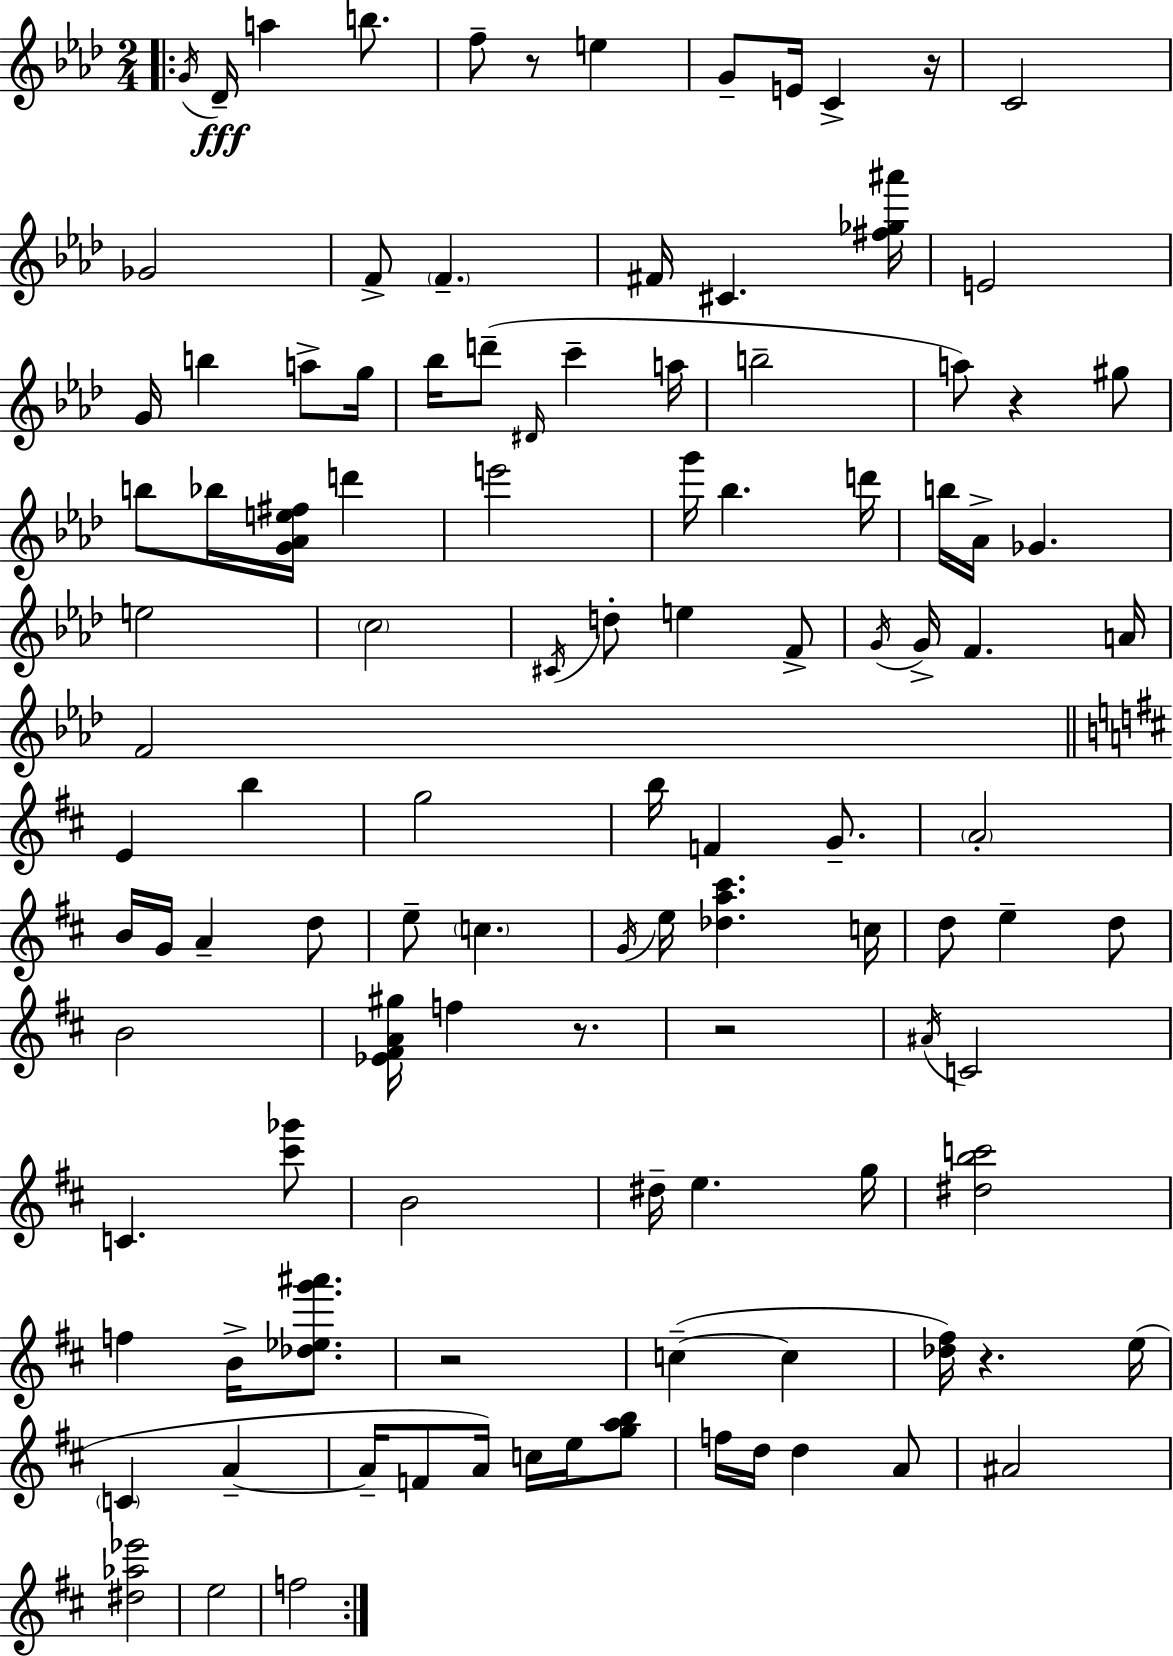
{G4/s} Db4/s A5/q B5/e. F5/e R/e E5/q G4/e E4/s C4/q R/s C4/h Gb4/h F4/e F4/q. F#4/s C#4/q. [F#5,Gb5,A#6]/s E4/h G4/s B5/q A5/e G5/s Bb5/s D6/e {D#4/s} C6/q A5/s B5/h A5/e R/q G#5/e B5/e Bb5/s [G4,Ab4,E5,F#5]/s D6/q E6/h G6/s Bb5/q. D6/s B5/s Ab4/s Gb4/q. E5/h C5/h {C#4/s} D5/e E5/q F4/e {G4/s} G4/s F4/q. A4/s F4/h E4/q B5/q G5/h B5/s F4/q G4/e. A4/h B4/s G4/s A4/q D5/e E5/e C5/q. {G4/s} E5/s [Db5,A5,C#6]/q. C5/s D5/e E5/q D5/e B4/h [Eb4,F#4,A4,G#5]/s F5/q R/e. R/h {A#4/s} C4/h C4/q. [C#6,Gb6]/e B4/h D#5/s E5/q. G5/s [D#5,B5,C6]/h F5/q B4/s [Db5,Eb5,G6,A#6]/e. R/h C5/q C5/q [Db5,F#5]/s R/q. E5/s C4/q A4/q A4/s F4/e A4/s C5/s E5/s [G5,A5,B5]/e F5/s D5/s D5/q A4/e A#4/h [D#5,Ab5,Eb6]/h E5/h F5/h